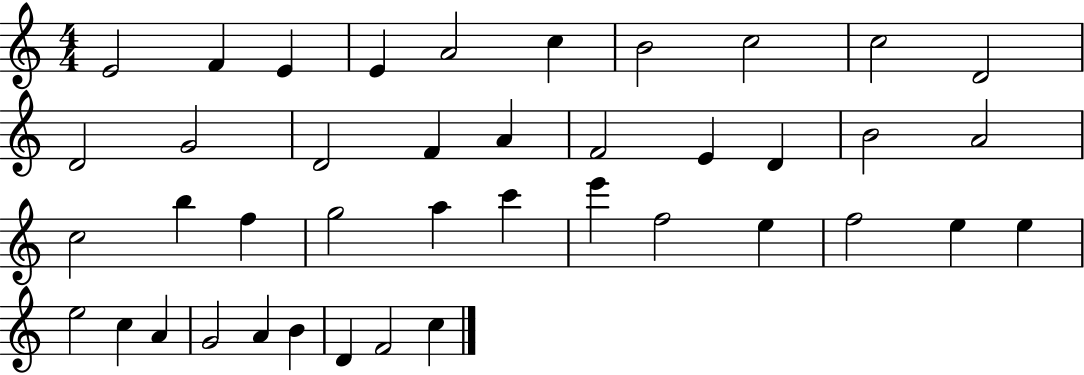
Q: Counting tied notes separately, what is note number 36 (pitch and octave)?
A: G4